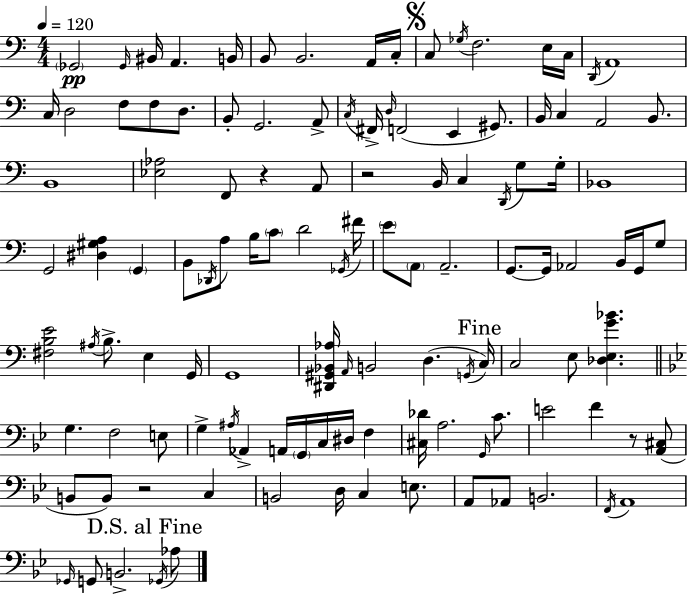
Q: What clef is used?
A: bass